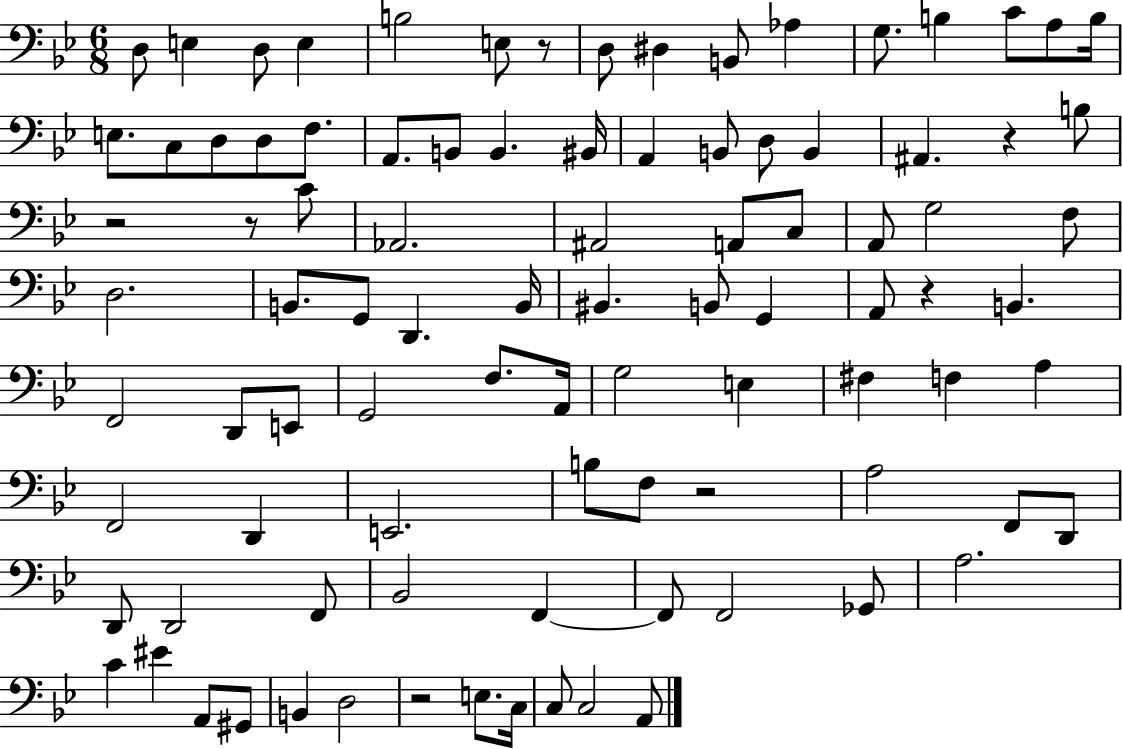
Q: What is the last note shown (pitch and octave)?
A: A2